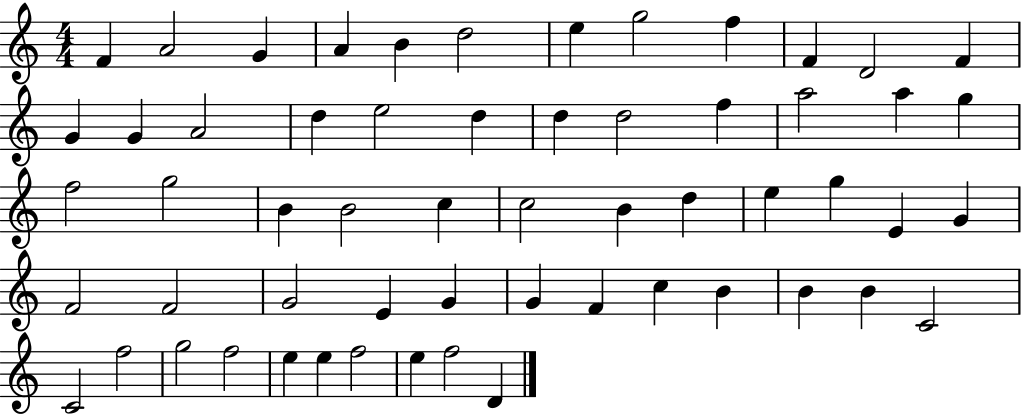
F4/q A4/h G4/q A4/q B4/q D5/h E5/q G5/h F5/q F4/q D4/h F4/q G4/q G4/q A4/h D5/q E5/h D5/q D5/q D5/h F5/q A5/h A5/q G5/q F5/h G5/h B4/q B4/h C5/q C5/h B4/q D5/q E5/q G5/q E4/q G4/q F4/h F4/h G4/h E4/q G4/q G4/q F4/q C5/q B4/q B4/q B4/q C4/h C4/h F5/h G5/h F5/h E5/q E5/q F5/h E5/q F5/h D4/q